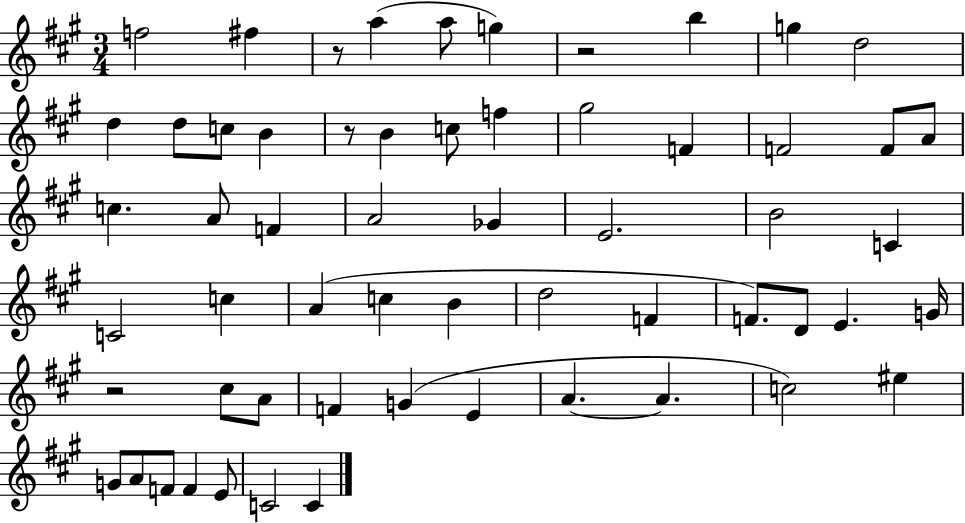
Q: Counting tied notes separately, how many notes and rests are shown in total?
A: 59